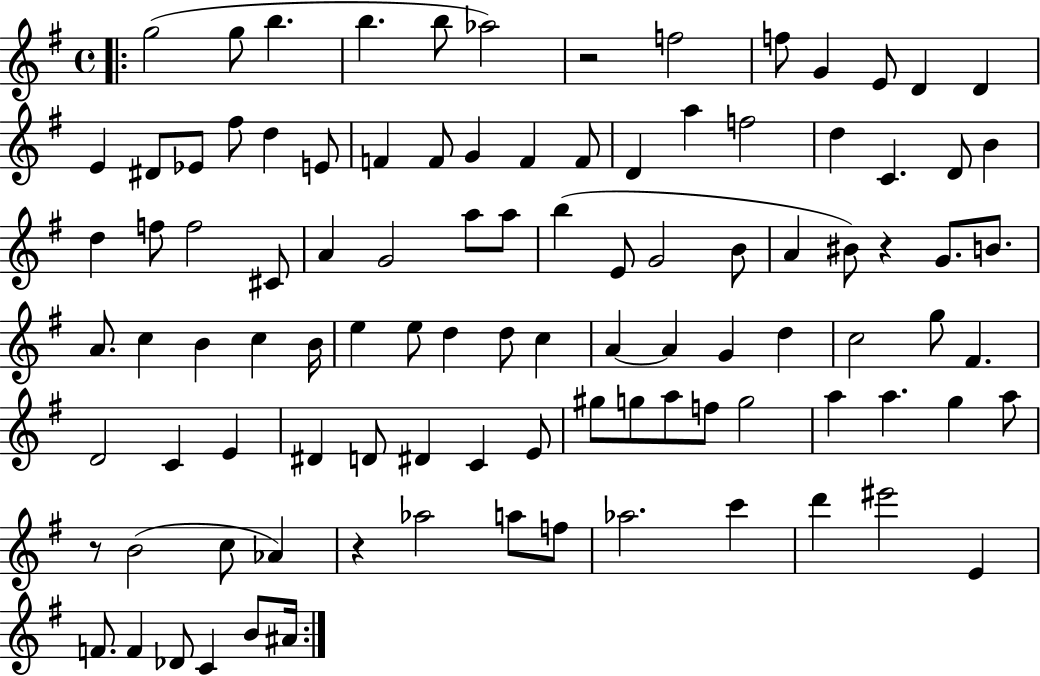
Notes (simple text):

G5/h G5/e B5/q. B5/q. B5/e Ab5/h R/h F5/h F5/e G4/q E4/e D4/q D4/q E4/q D#4/e Eb4/e F#5/e D5/q E4/e F4/q F4/e G4/q F4/q F4/e D4/q A5/q F5/h D5/q C4/q. D4/e B4/q D5/q F5/e F5/h C#4/e A4/q G4/h A5/e A5/e B5/q E4/e G4/h B4/e A4/q B#4/e R/q G4/e. B4/e. A4/e. C5/q B4/q C5/q B4/s E5/q E5/e D5/q D5/e C5/q A4/q A4/q G4/q D5/q C5/h G5/e F#4/q. D4/h C4/q E4/q D#4/q D4/e D#4/q C4/q E4/e G#5/e G5/e A5/e F5/e G5/h A5/q A5/q. G5/q A5/e R/e B4/h C5/e Ab4/q R/q Ab5/h A5/e F5/e Ab5/h. C6/q D6/q E#6/h E4/q F4/e. F4/q Db4/e C4/q B4/e A#4/s